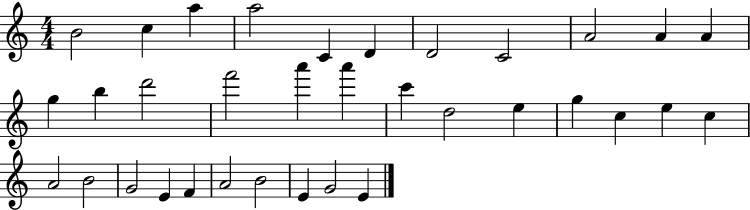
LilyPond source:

{
  \clef treble
  \numericTimeSignature
  \time 4/4
  \key c \major
  b'2 c''4 a''4 | a''2 c'4 d'4 | d'2 c'2 | a'2 a'4 a'4 | \break g''4 b''4 d'''2 | f'''2 a'''4 a'''4 | c'''4 d''2 e''4 | g''4 c''4 e''4 c''4 | \break a'2 b'2 | g'2 e'4 f'4 | a'2 b'2 | e'4 g'2 e'4 | \break \bar "|."
}